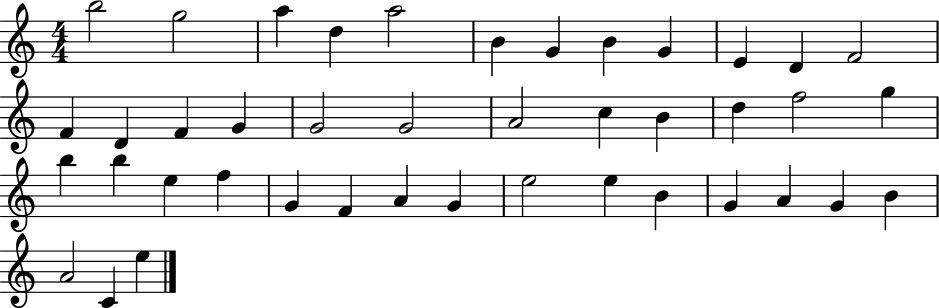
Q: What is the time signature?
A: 4/4